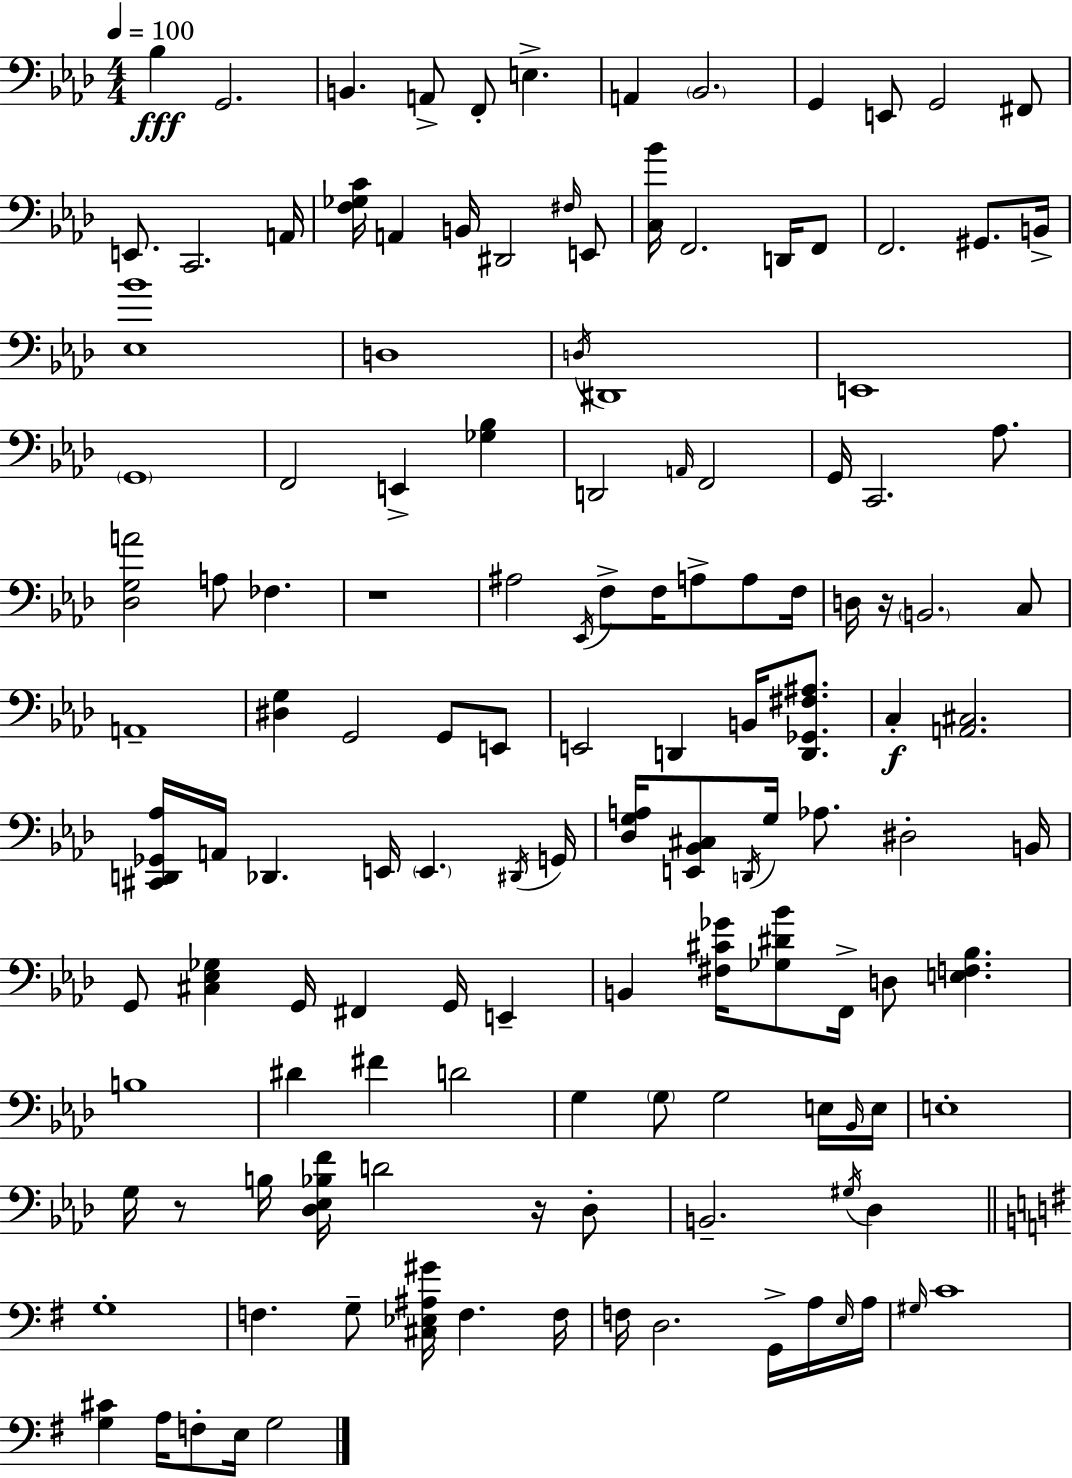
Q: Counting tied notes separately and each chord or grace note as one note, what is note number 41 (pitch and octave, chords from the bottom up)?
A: G2